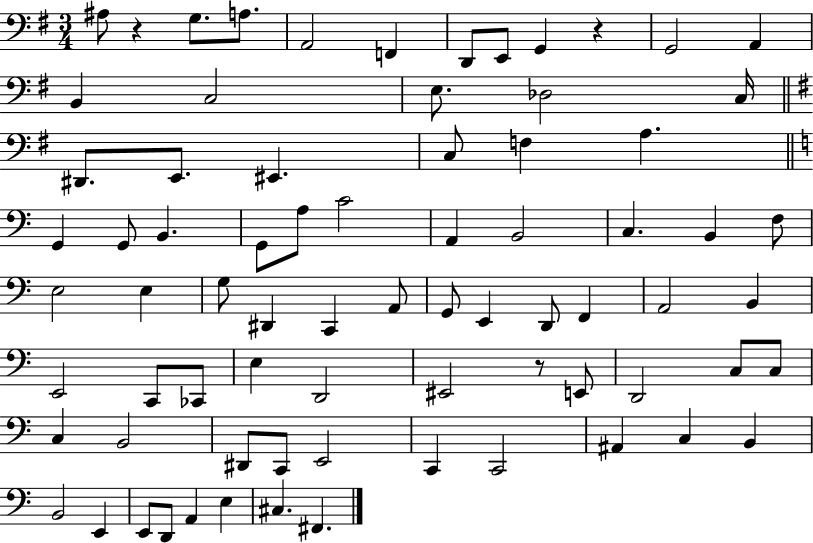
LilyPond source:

{
  \clef bass
  \numericTimeSignature
  \time 3/4
  \key g \major
  ais8 r4 g8. a8. | a,2 f,4 | d,8 e,8 g,4 r4 | g,2 a,4 | \break b,4 c2 | e8. des2 c16 | \bar "||" \break \key g \major dis,8. e,8. eis,4. | c8 f4 a4. | \bar "||" \break \key c \major g,4 g,8 b,4. | g,8 a8 c'2 | a,4 b,2 | c4. b,4 f8 | \break e2 e4 | g8 dis,4 c,4 a,8 | g,8 e,4 d,8 f,4 | a,2 b,4 | \break e,2 c,8 ces,8 | e4 d,2 | eis,2 r8 e,8 | d,2 c8 c8 | \break c4 b,2 | dis,8 c,8 e,2 | c,4 c,2 | ais,4 c4 b,4 | \break b,2 e,4 | e,8 d,8 a,4 e4 | cis4. fis,4. | \bar "|."
}